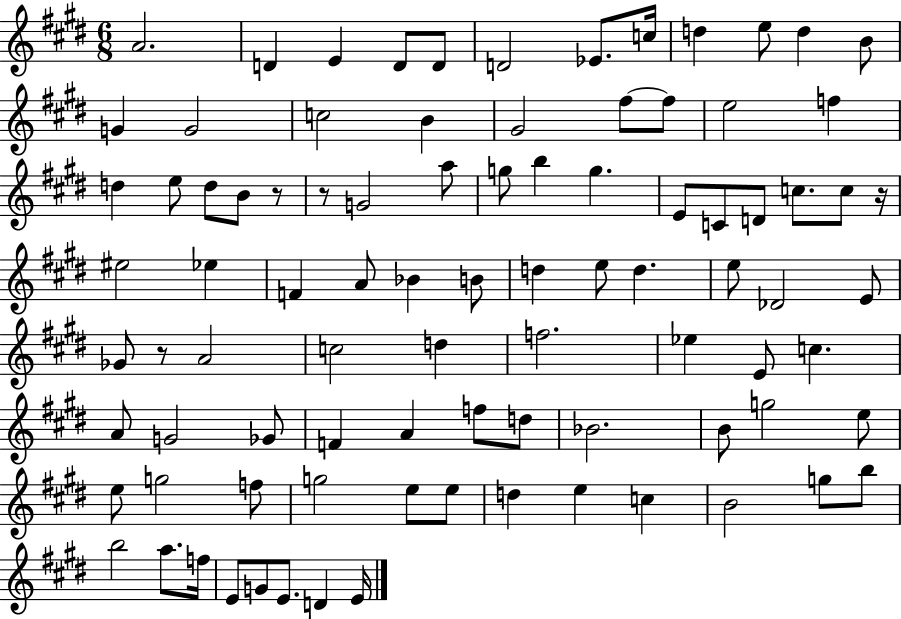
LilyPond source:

{
  \clef treble
  \numericTimeSignature
  \time 6/8
  \key e \major
  a'2. | d'4 e'4 d'8 d'8 | d'2 ees'8. c''16 | d''4 e''8 d''4 b'8 | \break g'4 g'2 | c''2 b'4 | gis'2 fis''8~ fis''8 | e''2 f''4 | \break d''4 e''8 d''8 b'8 r8 | r8 g'2 a''8 | g''8 b''4 g''4. | e'8 c'8 d'8 c''8. c''8 r16 | \break eis''2 ees''4 | f'4 a'8 bes'4 b'8 | d''4 e''8 d''4. | e''8 des'2 e'8 | \break ges'8 r8 a'2 | c''2 d''4 | f''2. | ees''4 e'8 c''4. | \break a'8 g'2 ges'8 | f'4 a'4 f''8 d''8 | bes'2. | b'8 g''2 e''8 | \break e''8 g''2 f''8 | g''2 e''8 e''8 | d''4 e''4 c''4 | b'2 g''8 b''8 | \break b''2 a''8. f''16 | e'8 g'8 e'8. d'4 e'16 | \bar "|."
}